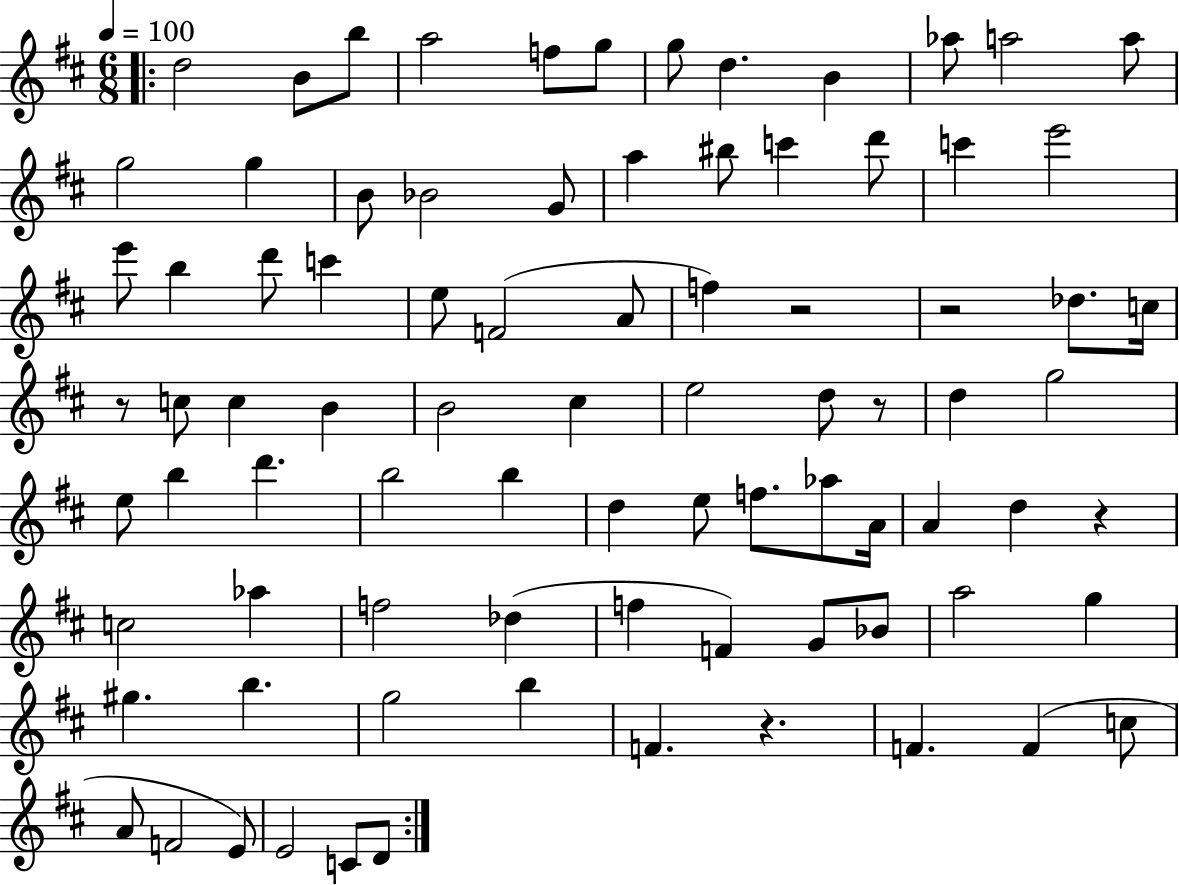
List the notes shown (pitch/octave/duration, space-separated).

D5/h B4/e B5/e A5/h F5/e G5/e G5/e D5/q. B4/q Ab5/e A5/h A5/e G5/h G5/q B4/e Bb4/h G4/e A5/q B#5/e C6/q D6/e C6/q E6/h E6/e B5/q D6/e C6/q E5/e F4/h A4/e F5/q R/h R/h Db5/e. C5/s R/e C5/e C5/q B4/q B4/h C#5/q E5/h D5/e R/e D5/q G5/h E5/e B5/q D6/q. B5/h B5/q D5/q E5/e F5/e. Ab5/e A4/s A4/q D5/q R/q C5/h Ab5/q F5/h Db5/q F5/q F4/q G4/e Bb4/e A5/h G5/q G#5/q. B5/q. G5/h B5/q F4/q. R/q. F4/q. F4/q C5/e A4/e F4/h E4/e E4/h C4/e D4/e